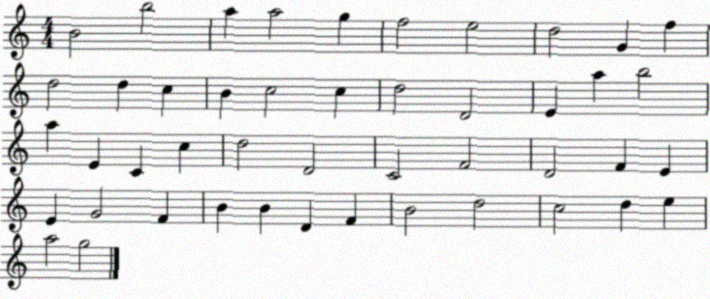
X:1
T:
M:4/4
L:1/8
K:C
B4 b4 | a2 a4 g2 | f4 e4 | d4 G2 f2 |
d4 d2 c2 | B2 c4 c2 | d4 D4 | E2 a2 b4 |
a2 E2 C2 c2 | d4 D4 | C4 F4 | D4 F2 E2 |
E2 G4 F2 | B2 B2 D2 F2 | B4 d4 | c4 d2 e2 |
a4 g4 |]